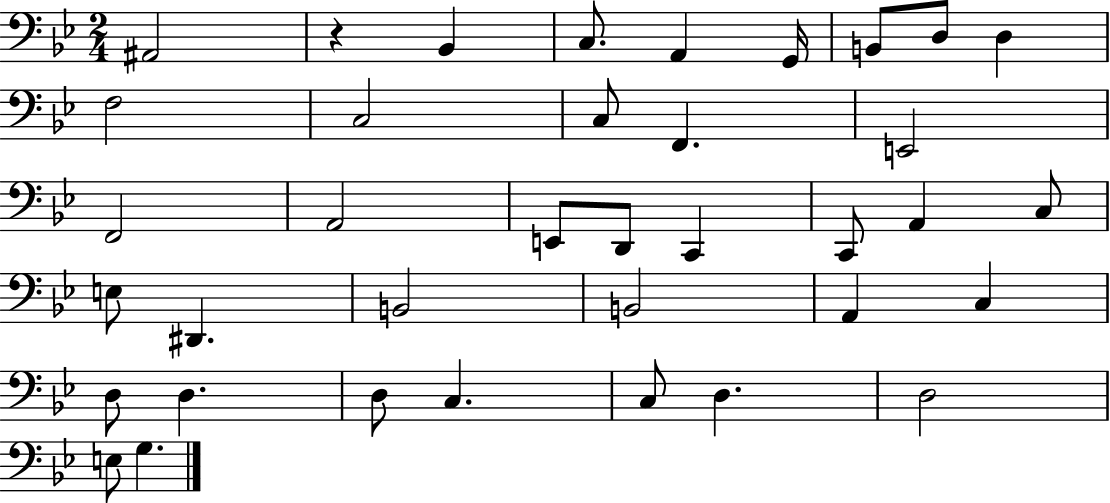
A#2/h R/q Bb2/q C3/e. A2/q G2/s B2/e D3/e D3/q F3/h C3/h C3/e F2/q. E2/h F2/h A2/h E2/e D2/e C2/q C2/e A2/q C3/e E3/e D#2/q. B2/h B2/h A2/q C3/q D3/e D3/q. D3/e C3/q. C3/e D3/q. D3/h E3/e G3/q.